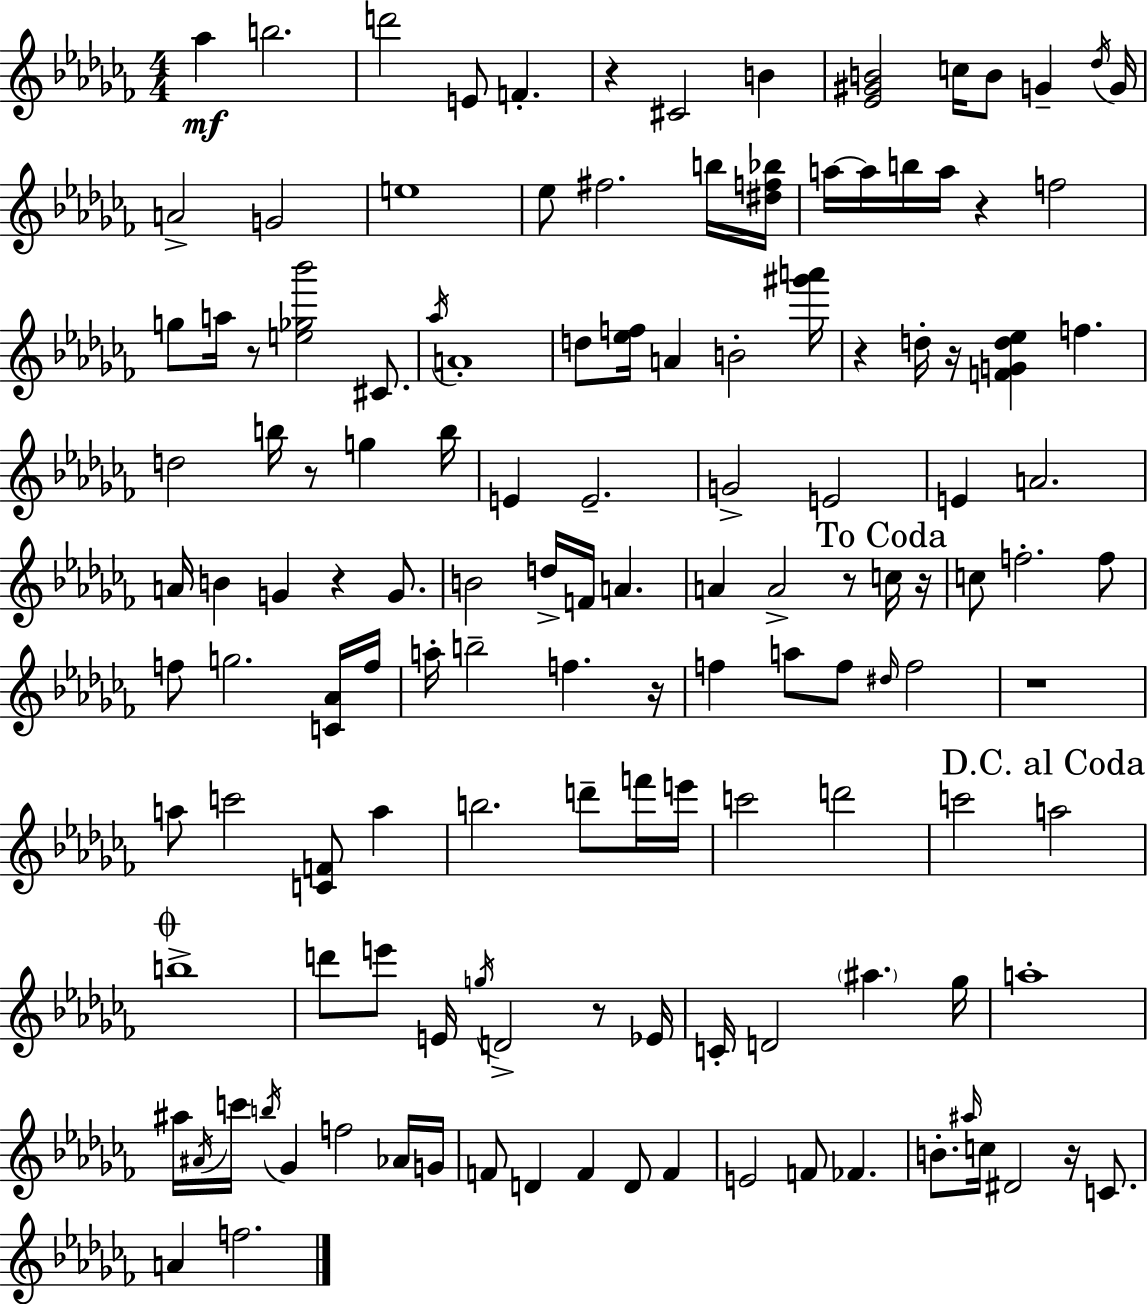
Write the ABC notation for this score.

X:1
T:
M:4/4
L:1/8
K:Abm
!mf!a2 =b6 | =d'4 =E .=F3 | z2 ^C4 =B2 | [E^G=B]4 =c/2 =B !tenuto!=G2 {/d/2} =G/2 |
!accent!=A4 =G4 | =e8 | e ^f6 =b/2 [^d=f_b]/2 | =a/2- =a/2 =b/2 =a/2 z2 =f4 |
=g =a/2 z [=e_gb']4 ^C3/2 | {/a/2} .=A8 | =d [e=f]/2 =A2 .=B4 [^g'=a']/2 | z2 .=d/2 z/2 [=F=G=de]2 =f3 |
=d4 =b/2 z =g2 =b/2 | =E2 !tenuto!=E6 | !accent!=G4 =E4 | =E2 =A6 |
=A/2 =B2 =G2 z2 =G3/2 | =B4 !accent!=d/2 =F/2 =A3 | =A2 !accent!=A4 z =c/2 z/2 "^To Coda"| =c .=f6 =f |
=f =g6 [=CA]/2 =f/2 | .=a/2 !tenuto!=b4 =f3 z/2 | =f2 =a =f {^d/2} =f4 | z8 |
=a =c'4 [=C=F] =a2 | =b6 !tenuto!=d' =f'/2 =e'/2 | =c'4 =d'4 | =c'4 =a4 "^D.C. al Coda"|
!coda!!accent!=b8 | =d' =e' =E/2 {/=g/2} !accent!=D4 z _E/2 | .=C/2 =D4 ^a3 g/2 | .=a8 |
^a/2 {/^A/2} =c'/2 {/=b/2} G2 =f4 _A/2 =G/2 | =F =D2 =F2 =D =F2 | =E4 =F _F3 | .=B3/2 {^a/2} =c/2 ^D4 z/2 =C3/2 |
=A2 =f6 |]